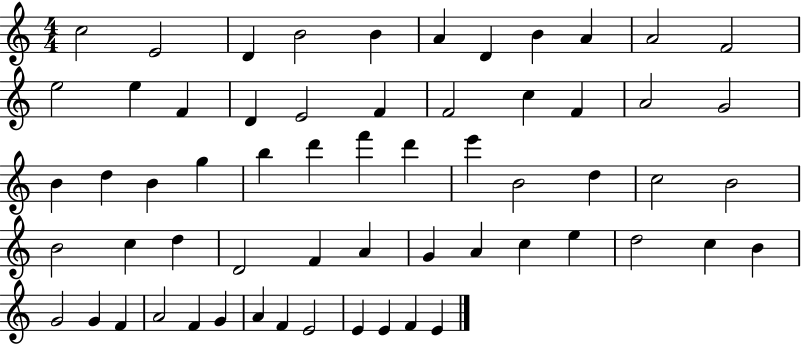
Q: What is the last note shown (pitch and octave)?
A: E4